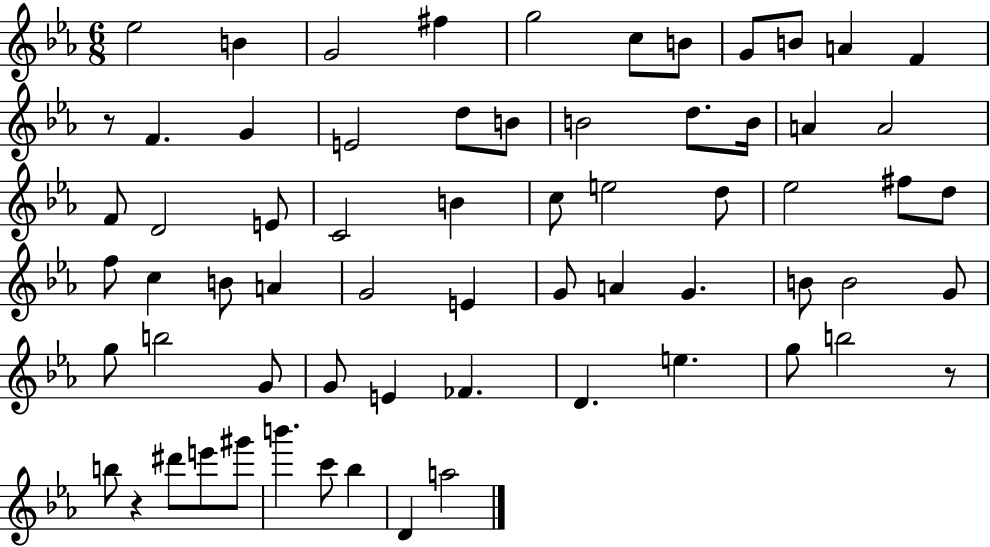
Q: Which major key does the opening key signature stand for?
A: Eb major